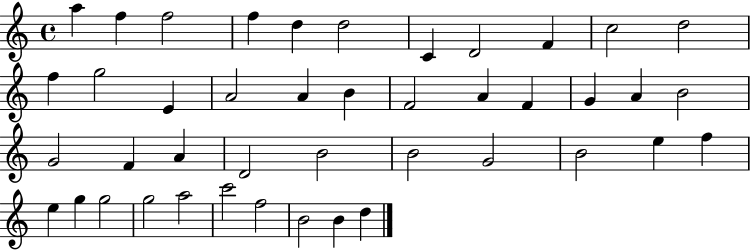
X:1
T:
M:C
L:1/8
K:C
a2 f2 f4 | f2 d2 d4 | C2 D4 F2 | c4 d4 |
f2 g4 E2 | A4 A2 B2 | F4 A2 F2 | G2 A2 B4 |
G4 F2 A2 | D4 B4 | B4 G4 | B4 e2 f2 |
e2 g2 g4 | g4 a4 | c'4 f4 | B4 B2 d2 |]